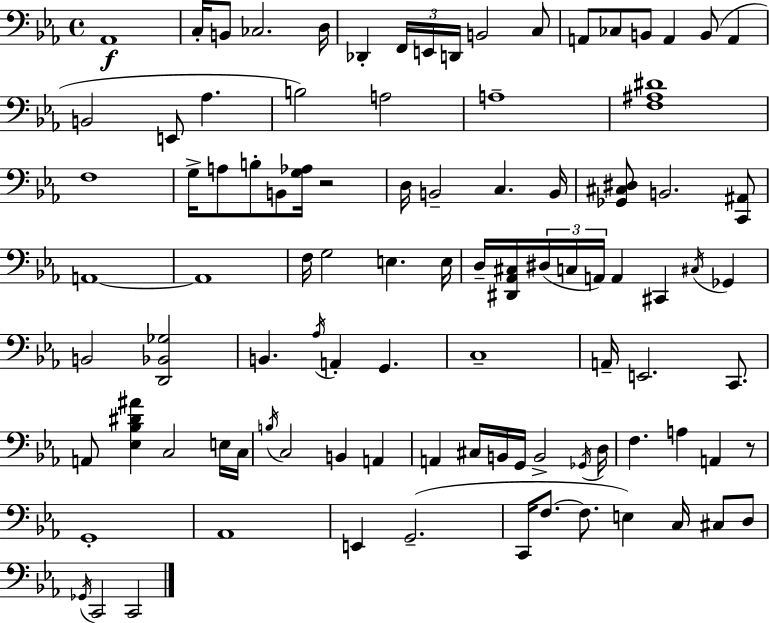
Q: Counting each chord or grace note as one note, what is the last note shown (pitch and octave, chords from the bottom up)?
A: C2